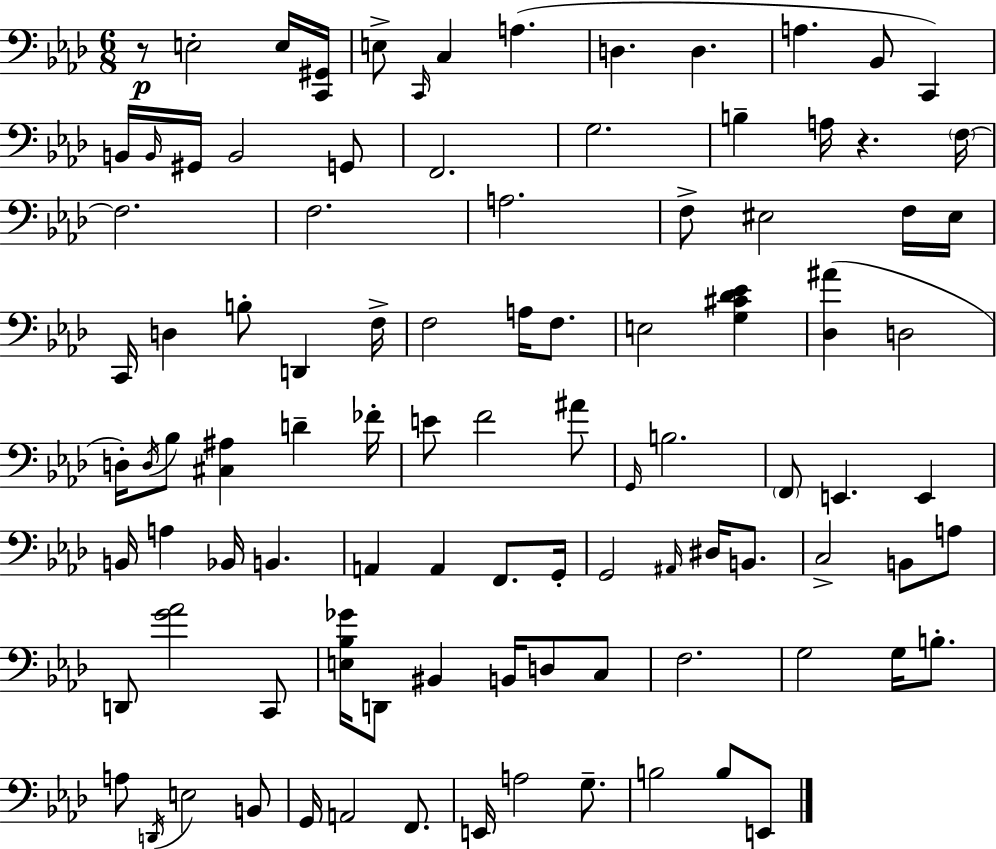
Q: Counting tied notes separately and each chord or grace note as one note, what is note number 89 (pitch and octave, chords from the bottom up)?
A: A2